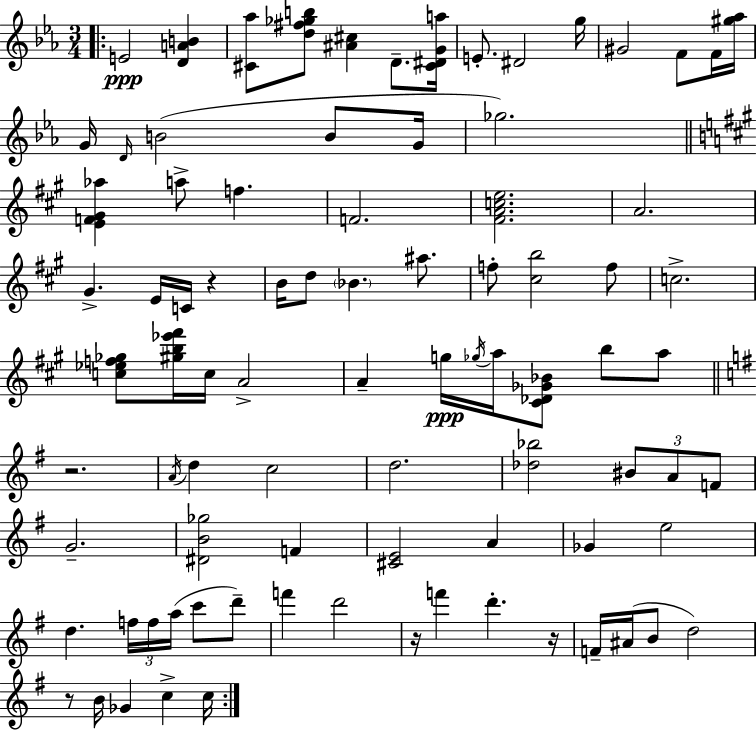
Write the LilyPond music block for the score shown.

{
  \clef treble
  \numericTimeSignature
  \time 3/4
  \key ees \major
  \repeat volta 2 { \bar ".|:" e'2\ppp <d' a' b'>4 | <cis' aes''>8 <d'' fis'' ges'' b''>8 <ais' cis''>4 d'8.-- <cis' dis' g' a''>16 | e'8.-. dis'2 g''16 | gis'2 f'8 f'16 <gis'' aes''>16 | \break g'16 \grace { d'16 }( b'2 b'8 g'16 | ges''2.) | \bar "||" \break \key a \major <e' f' gis' aes''>4 a''8-> f''4. | f'2. | <fis' a' c'' e''>2. | a'2. | \break gis'4.-> e'16 c'16 r4 | b'16 d''8 \parenthesize bes'4. ais''8. | f''8-. <cis'' b''>2 f''8 | c''2.-> | \break <c'' ees'' f'' ges''>8 <gis'' b'' ees''' fis'''>16 c''16 a'2-> | a'4-- g''16\ppp \acciaccatura { ges''16 } a''16 <cis' des' ges' bes'>8 b''8 a''8 | \bar "||" \break \key e \minor r2. | \acciaccatura { a'16 } d''4 c''2 | d''2. | <des'' bes''>2 \tuplet 3/2 { bis'8 a'8 f'8 } | \break g'2.-- | <dis' b' ges''>2 f'4 | <cis' e'>2 a'4 | ges'4 e''2 | \break d''4. \tuplet 3/2 { f''16 f''16 a''16( } c'''8 d'''8--) | f'''4 d'''2 | r16 f'''4 d'''4.-. r16 | f'16-- ais'16( b'8 d''2) | \break r8 b'16 ges'4 c''4-> c''16 | }
}